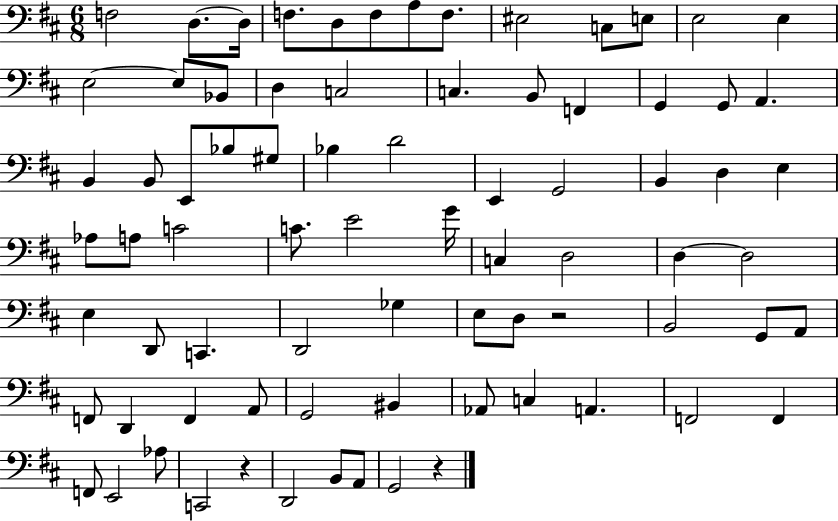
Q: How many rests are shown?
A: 3